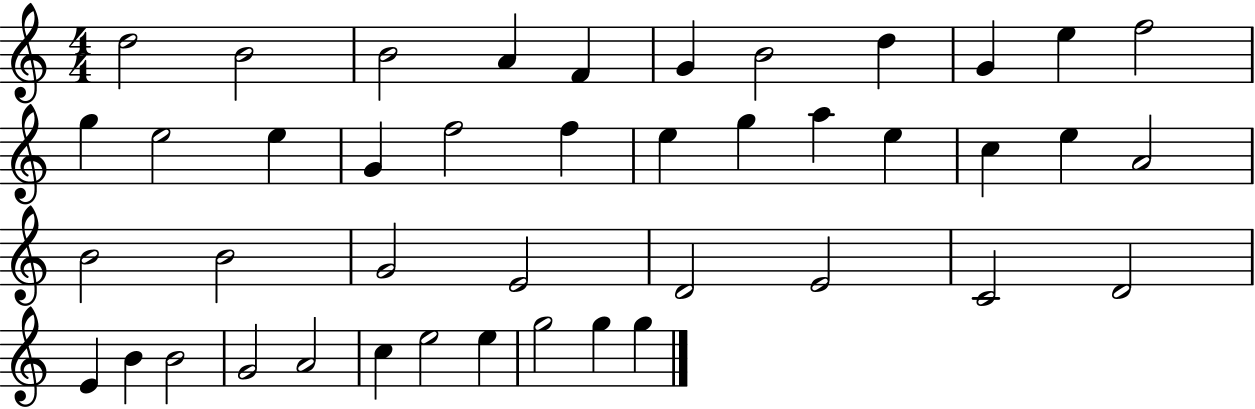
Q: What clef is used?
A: treble